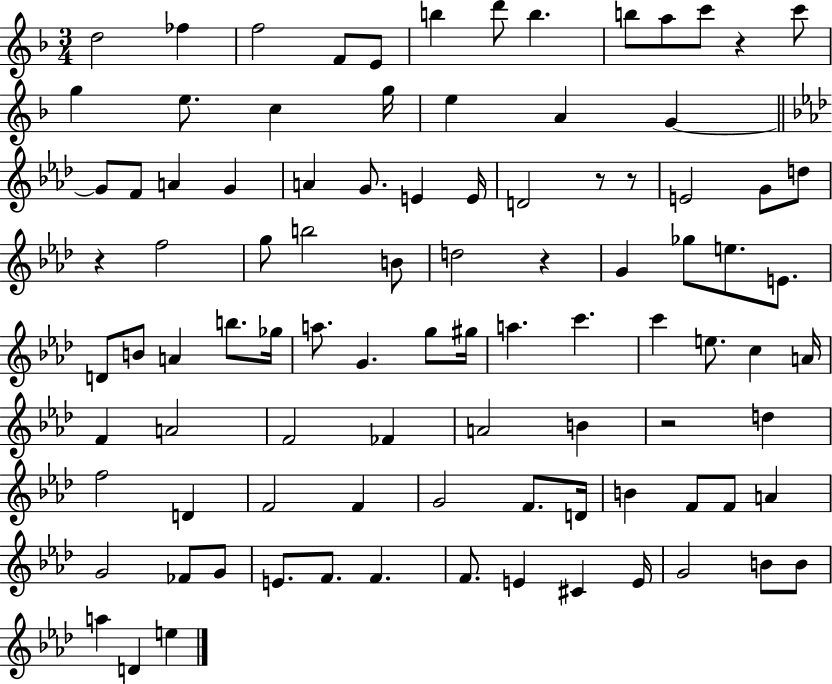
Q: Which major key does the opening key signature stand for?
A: F major